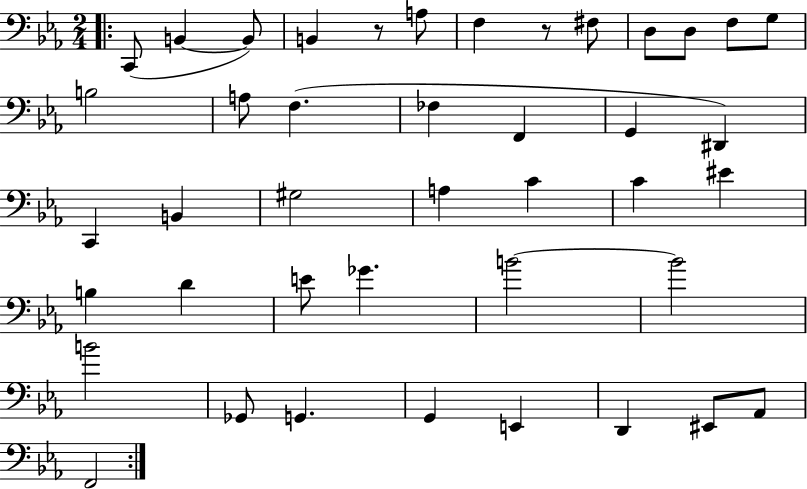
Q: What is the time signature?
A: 2/4